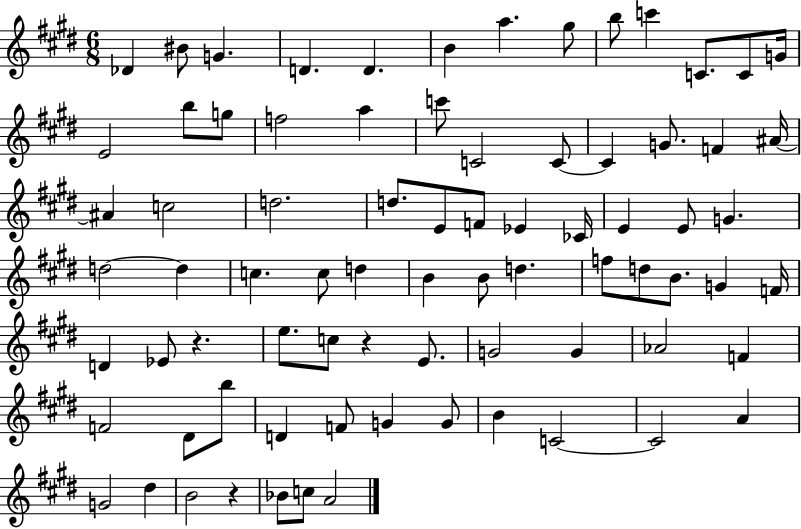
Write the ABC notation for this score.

X:1
T:
M:6/8
L:1/8
K:E
_D2 ^B =G3 | =D3 =D3 | B2 a3 g | b =c'2 =C3/2 =C =G/2 |
E4 b =g | =f4 a2 | =c' =C4 =C- | =C2 =G3/2 =F2 ^A/2- |
^A2 =c4 | =d6 | =d3/2 E =F _E2 _C/2 | E2 E =G3 |
=d4- =d2 | =c3 =c =d2 | B2 B =d3 | =f =d B3/2 =G2 =F/2 |
=D2 _E z3 | e3/2 =c z2 E3/2 | =G4 =G2 | _A4 =F2 |
=F4 D b | =D2 =F =G2 =G | B2 =C4- | =C4 A2 |
=G4 d2 | B4 z2 | _B =c A4 |]